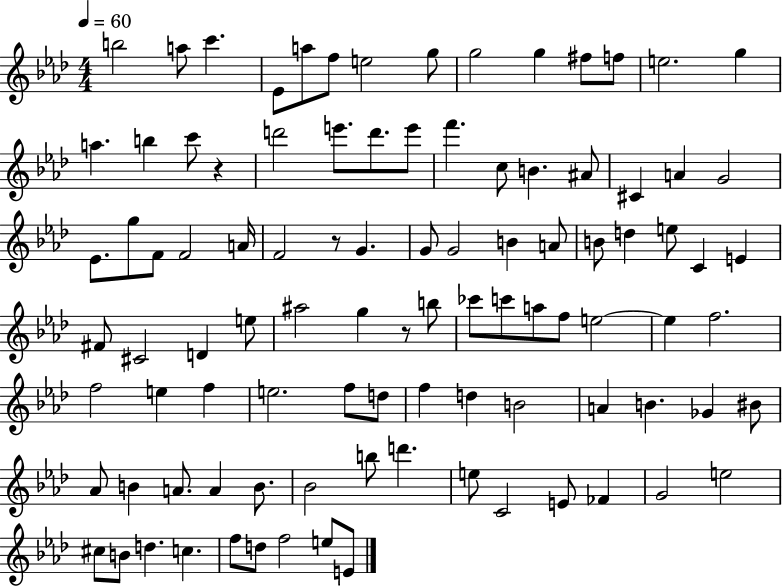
B5/h A5/e C6/q. Eb4/e A5/e F5/e E5/h G5/e G5/h G5/q F#5/e F5/e E5/h. G5/q A5/q. B5/q C6/e R/q D6/h E6/e. D6/e. E6/e F6/q. C5/e B4/q. A#4/e C#4/q A4/q G4/h Eb4/e. G5/e F4/e F4/h A4/s F4/h R/e G4/q. G4/e G4/h B4/q A4/e B4/e D5/q E5/e C4/q E4/q F#4/e C#4/h D4/q E5/e A#5/h G5/q R/e B5/e Cb6/e C6/e A5/e F5/e E5/h E5/q F5/h. F5/h E5/q F5/q E5/h. F5/e D5/e F5/q D5/q B4/h A4/q B4/q. Gb4/q B#4/e Ab4/e B4/q A4/e. A4/q B4/e. Bb4/h B5/e D6/q. E5/e C4/h E4/e Fb4/q G4/h E5/h C#5/e B4/e D5/q. C5/q. F5/e D5/e F5/h E5/e E4/e